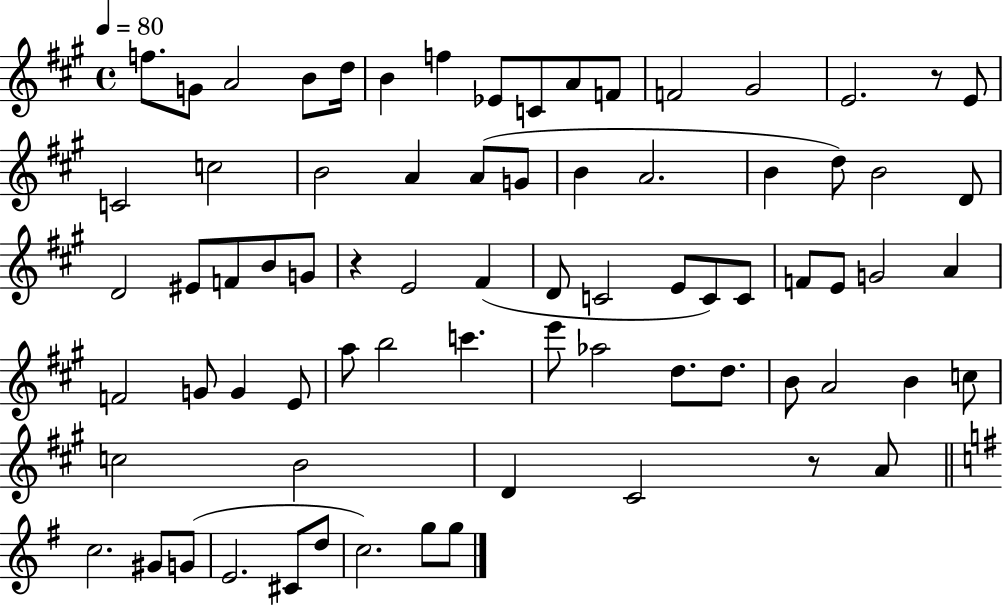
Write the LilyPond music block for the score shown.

{
  \clef treble
  \time 4/4
  \defaultTimeSignature
  \key a \major
  \tempo 4 = 80
  f''8. g'8 a'2 b'8 d''16 | b'4 f''4 ees'8 c'8 a'8 f'8 | f'2 gis'2 | e'2. r8 e'8 | \break c'2 c''2 | b'2 a'4 a'8( g'8 | b'4 a'2. | b'4 d''8) b'2 d'8 | \break d'2 eis'8 f'8 b'8 g'8 | r4 e'2 fis'4( | d'8 c'2 e'8 c'8) c'8 | f'8 e'8 g'2 a'4 | \break f'2 g'8 g'4 e'8 | a''8 b''2 c'''4. | e'''8 aes''2 d''8. d''8. | b'8 a'2 b'4 c''8 | \break c''2 b'2 | d'4 cis'2 r8 a'8 | \bar "||" \break \key g \major c''2. gis'8 g'8( | e'2. cis'8 d''8 | c''2.) g''8 g''8 | \bar "|."
}